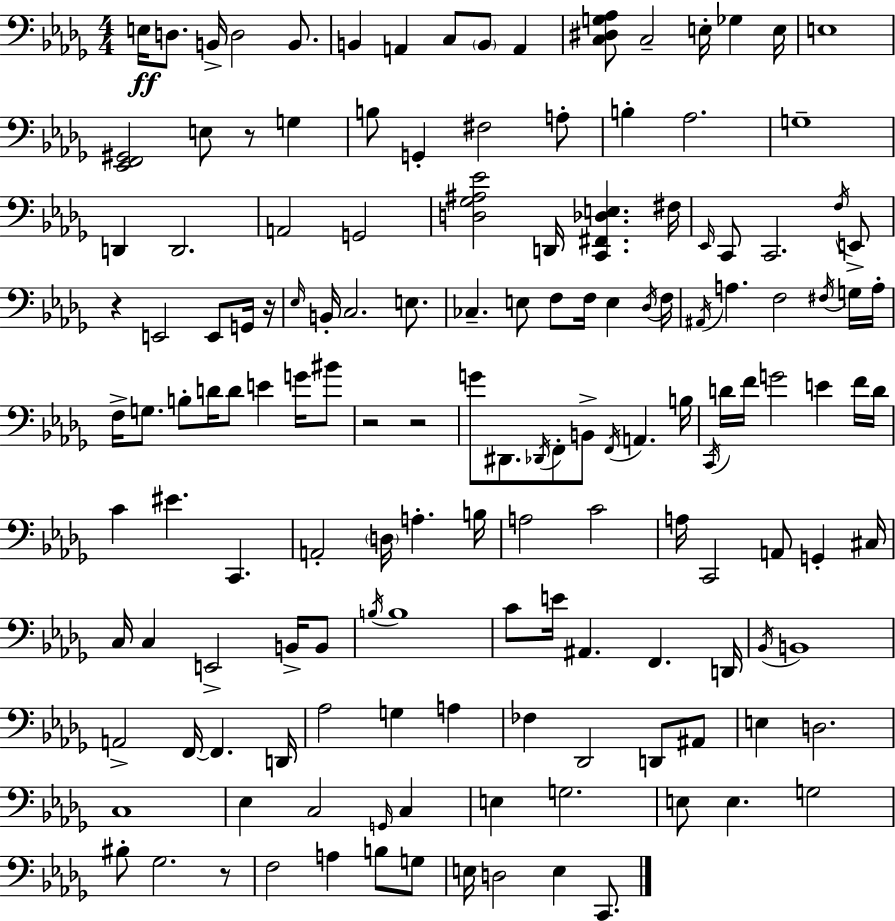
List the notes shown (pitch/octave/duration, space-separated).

E3/s D3/e. B2/s D3/h B2/e. B2/q A2/q C3/e B2/e A2/q [C3,D#3,G3,Ab3]/e C3/h E3/s Gb3/q E3/s E3/w [Eb2,F2,G#2]/h E3/e R/e G3/q B3/e G2/q F#3/h A3/e B3/q Ab3/h. G3/w D2/q D2/h. A2/h G2/h [D3,Gb3,A#3,Eb4]/h D2/s [C2,F#2,Db3,E3]/q. F#3/s {Eb2/s} C2/e C2/h. {F3/s} E2/e R/q E2/h E2/e G2/s R/s {Eb3/s} B2/s C3/h. E3/e. Cb3/q. E3/e F3/e F3/s E3/q {Db3/s} F3/s {A#2/s} A3/q. F3/h {F#3/s} G3/s A3/s F3/s G3/e. B3/e D4/s D4/e E4/q G4/s B#4/e R/h R/h G4/e D#2/e. {Db2/s} F2/e B2/e {F2/s} A2/q. B3/s {C2/s} D4/s F4/s G4/h E4/q F4/s D4/s C4/q E#4/q. C2/q. A2/h D3/s A3/q. B3/s A3/h C4/h A3/s C2/h A2/e G2/q C#3/s C3/s C3/q E2/h B2/s B2/e {B3/s} B3/w C4/e E4/s A#2/q. F2/q. D2/s {Bb2/s} B2/w A2/h F2/s F2/q. D2/s Ab3/h G3/q A3/q Fb3/q Db2/h D2/e A#2/e E3/q D3/h. C3/w Eb3/q C3/h {G2/s} C3/q E3/q G3/h. E3/e E3/q. G3/h B#3/e Gb3/h. R/e F3/h A3/q B3/e G3/e E3/s D3/h E3/q C2/e.